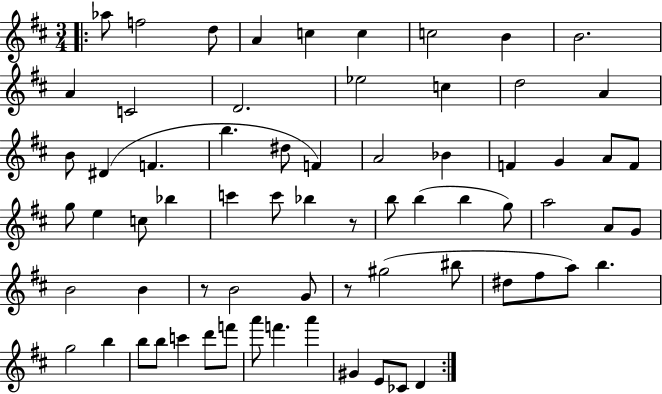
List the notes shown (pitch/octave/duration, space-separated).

Ab5/e F5/h D5/e A4/q C5/q C5/q C5/h B4/q B4/h. A4/q C4/h D4/h. Eb5/h C5/q D5/h A4/q B4/e D#4/q F4/q. B5/q. D#5/e F4/q A4/h Bb4/q F4/q G4/q A4/e F4/e G5/e E5/q C5/e Bb5/q C6/q C6/e Bb5/q R/e B5/e B5/q B5/q G5/e A5/h A4/e G4/e B4/h B4/q R/e B4/h G4/e R/e G#5/h B#5/e D#5/e F#5/e A5/e B5/q. G5/h B5/q B5/e B5/e C6/q D6/e F6/e A6/e F6/q. A6/q G#4/q E4/e Cb4/e D4/q